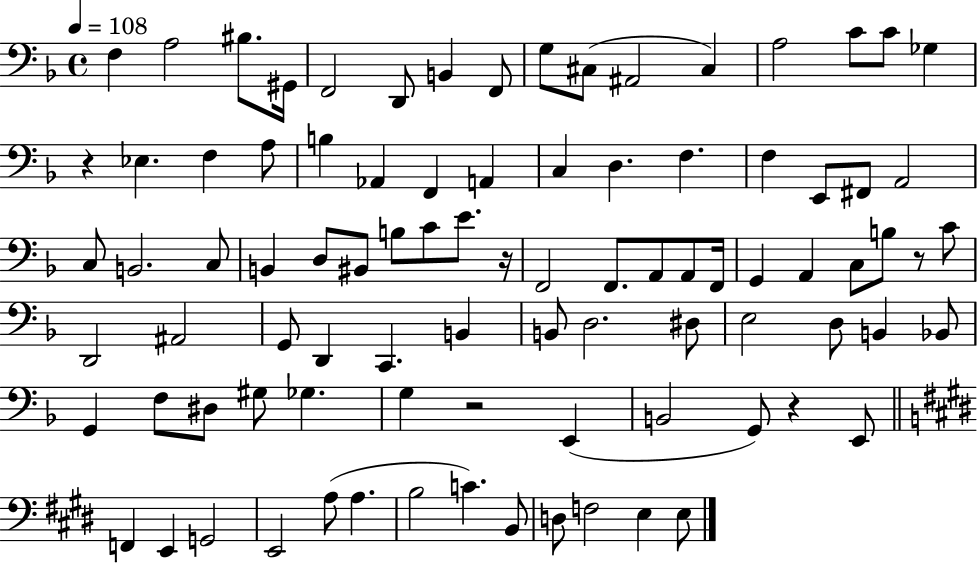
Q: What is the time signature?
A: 4/4